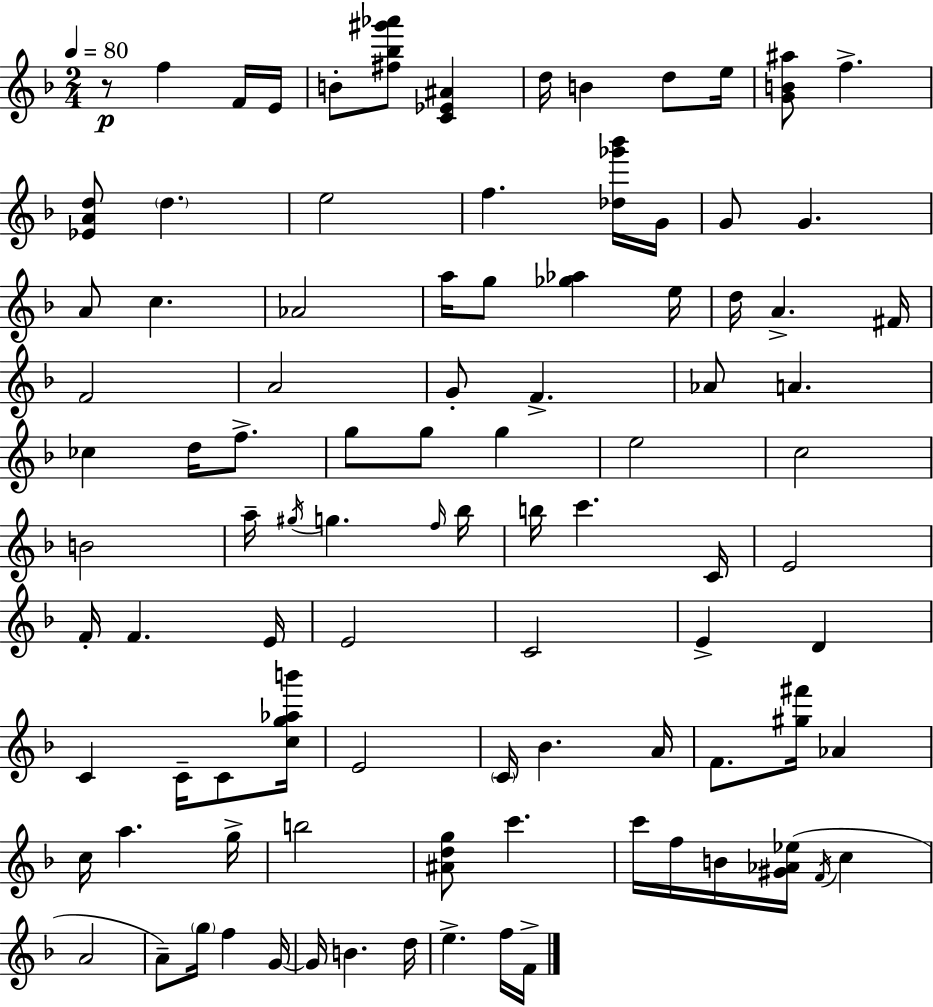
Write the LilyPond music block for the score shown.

{
  \clef treble
  \numericTimeSignature
  \time 2/4
  \key f \major
  \tempo 4 = 80
  r8\p f''4 f'16 e'16 | b'8-. <fis'' bes'' gis''' aes'''>8 <c' ees' ais'>4 | d''16 b'4 d''8 e''16 | <g' b' ais''>8 f''4.-> | \break <ees' a' d''>8 \parenthesize d''4. | e''2 | f''4. <des'' ges''' bes'''>16 g'16 | g'8 g'4. | \break a'8 c''4. | aes'2 | a''16 g''8 <ges'' aes''>4 e''16 | d''16 a'4.-> fis'16 | \break f'2 | a'2 | g'8-. f'4.-> | aes'8 a'4. | \break ces''4 d''16 f''8.-> | g''8 g''8 g''4 | e''2 | c''2 | \break b'2 | a''16-- \acciaccatura { gis''16 } g''4. \grace { f''16 } bes''16 | b''16 c'''4. c'16 | e'2 | \break f'16-. f'4. e'16 | e'2 | c'2 | e'4-> d'4 | \break c'4 c'16-- c'8 <c'' g'' aes'' b'''>16 | e'2 | \parenthesize c'16 bes'4. a'16 | f'8. <gis'' fis'''>16 aes'4 | \break c''16 a''4. g''16-> | b''2 | <ais' d'' g''>8 c'''4. | c'''16 f''16 b'16 <gis' aes' ees''>16( \acciaccatura { f'16 } c''4 | \break a'2 | a'8--) \parenthesize g''16 f''4 g'16~ | g'16 b'4. d''16 | e''4.-> f''16 f'16-> | \break \bar "|."
}